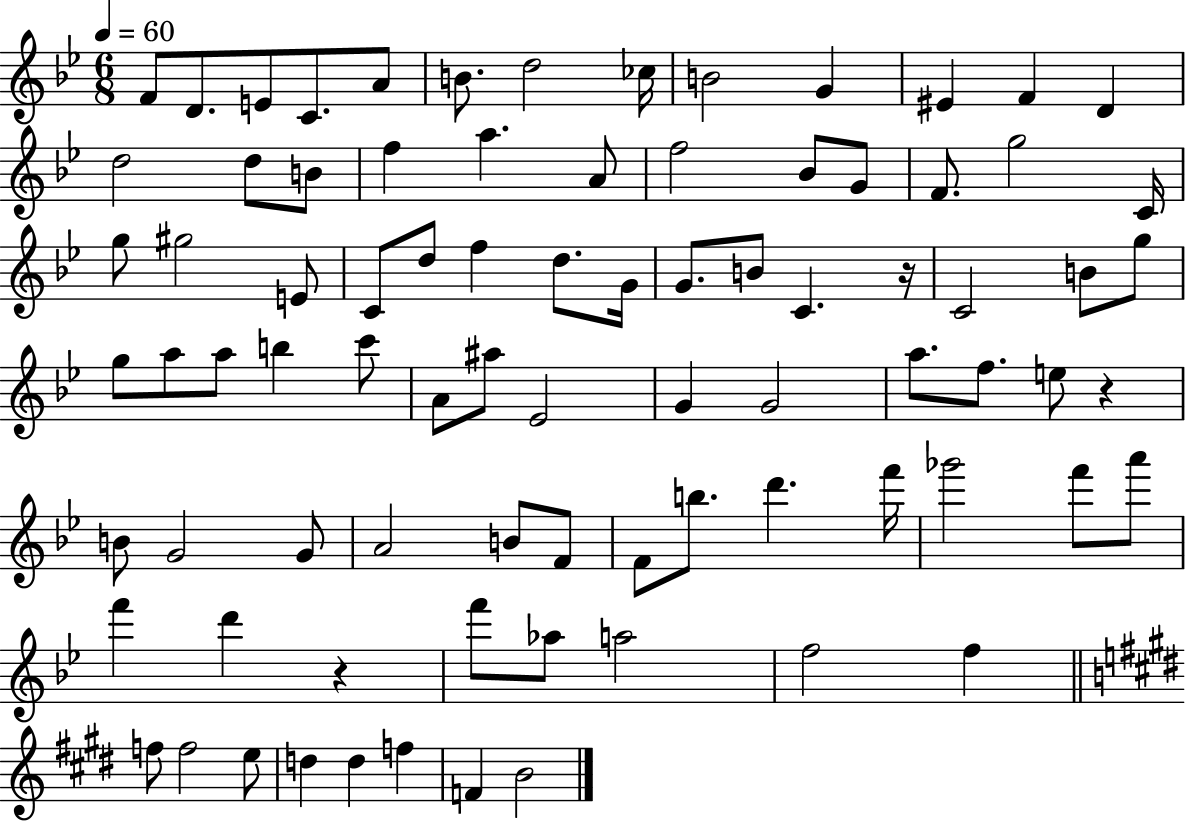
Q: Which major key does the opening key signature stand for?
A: Bb major